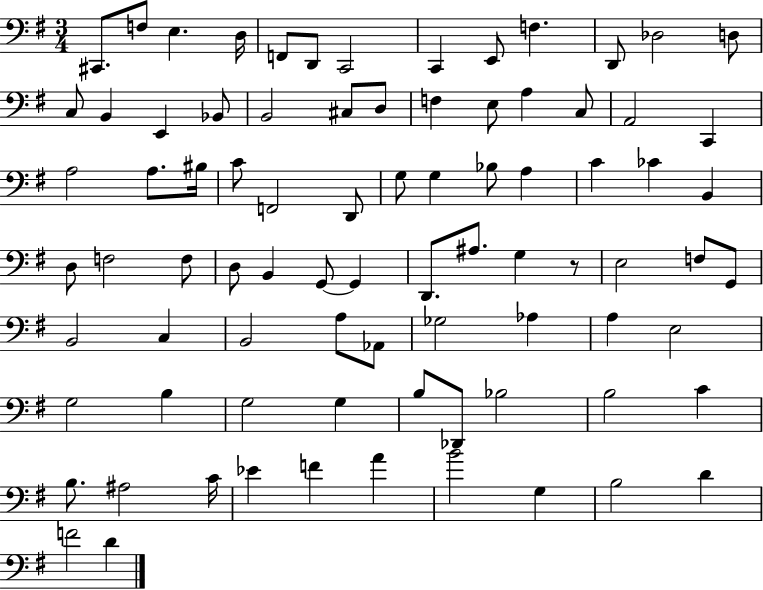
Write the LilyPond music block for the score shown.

{
  \clef bass
  \numericTimeSignature
  \time 3/4
  \key g \major
  cis,8. f8 e4. d16 | f,8 d,8 c,2 | c,4 e,8 f4. | d,8 des2 d8 | \break c8 b,4 e,4 bes,8 | b,2 cis8 d8 | f4 e8 a4 c8 | a,2 c,4 | \break a2 a8. bis16 | c'8 f,2 d,8 | g8 g4 bes8 a4 | c'4 ces'4 b,4 | \break d8 f2 f8 | d8 b,4 g,8~ g,4 | d,8. ais8. g4 r8 | e2 f8 g,8 | \break b,2 c4 | b,2 a8 aes,8 | ges2 aes4 | a4 e2 | \break g2 b4 | g2 g4 | b8 des,8 bes2 | b2 c'4 | \break b8. ais2 c'16 | ees'4 f'4 a'4 | b'2 g4 | b2 d'4 | \break f'2 d'4 | \bar "|."
}